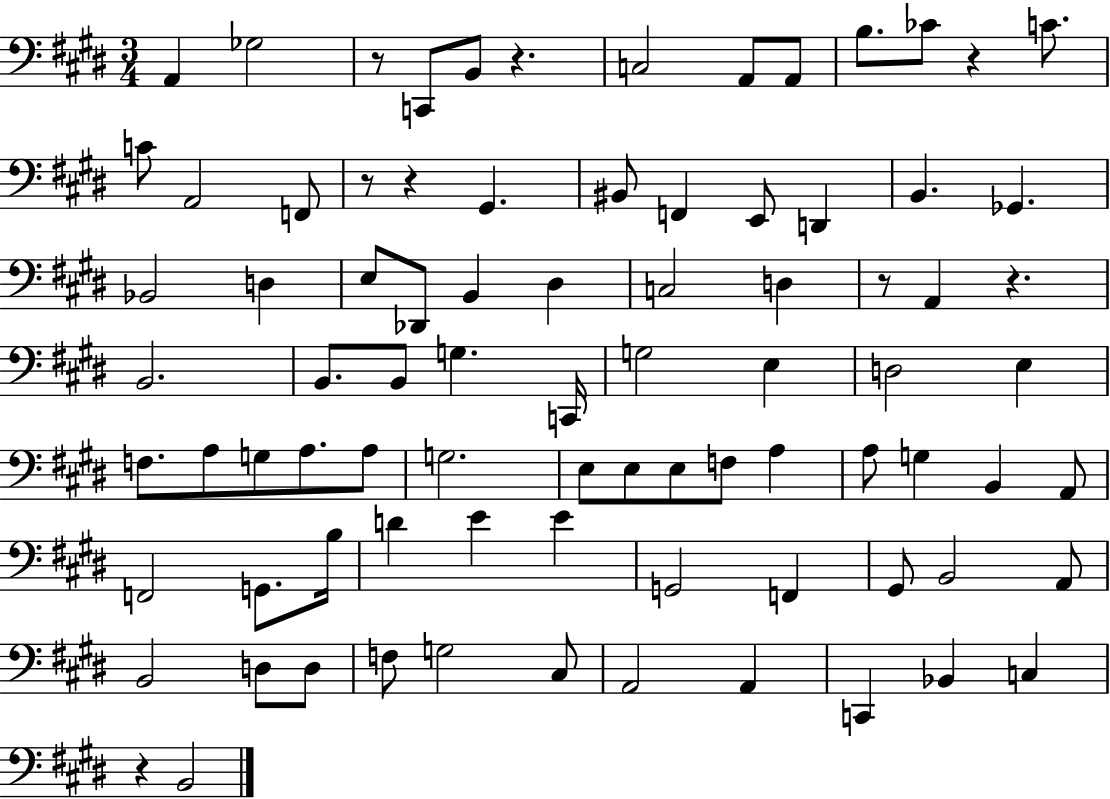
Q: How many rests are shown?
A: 8